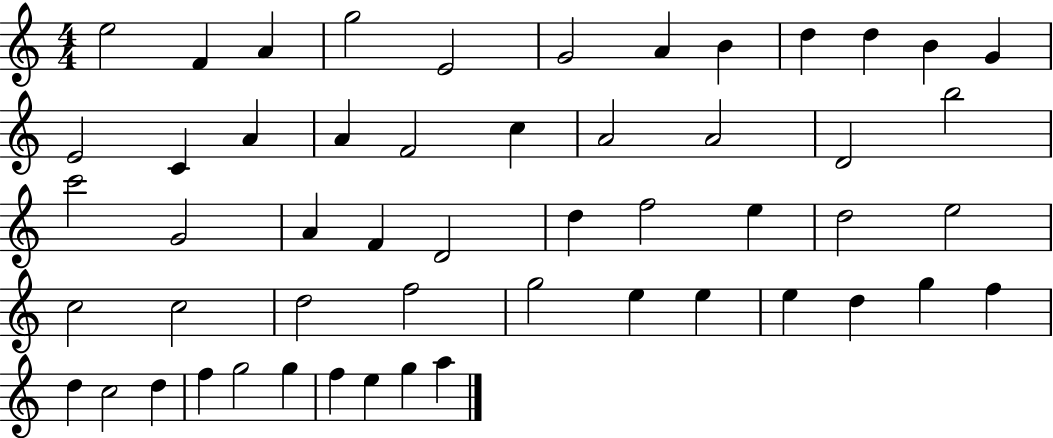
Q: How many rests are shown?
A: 0